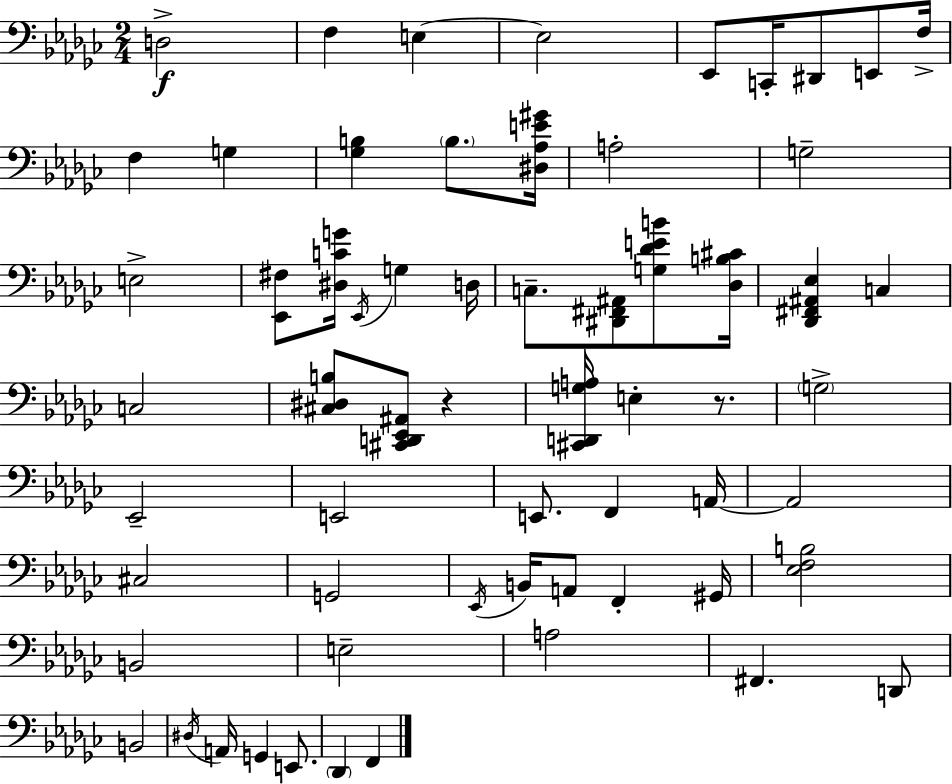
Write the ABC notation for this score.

X:1
T:
M:2/4
L:1/8
K:Ebm clef=bass
!f!!accent!=D,4 | F,2 =E,2- | =E,4 | E,, .=C,,/2 ^D,, =E,, !accent!F,/2 |
F,2 =G,2 | [G,=B,]2 =B,3/2 [^D,A,=E^G]/2 | .=A,4 | !tenuto!=G,4 |
!accent!=E,4 | [E,,^F,] [^D,=C=G]/2 {/E,,/2} =G,2 =D,/2 | !tenuto!=C,3/2 [^D,,^F,,^A,,] [=G,_D=E=B] [_D,=B,^C]/2 | [D,,^F,,^A,,E,]2 =C,2 |
=C,4 | [^C,^D,=B,] [^C,,=D,,E,,^A,,] z2 | [^C,,=D,,=G,=A,]/2 .=E,2 z3/2 | !accent!=G,4 |
!tenuto!E,,4 | =E,,4 | =E,,3/2 F,,2 =A,,/2- | =A,,4 |
^C,4 | =G,,4 | {/E,,/2} =B,,/2 =A,, .F,,2 ^G,,/2 | [E,F,=B,]4 |
=B,,4 | !tenuto!=E,4 | =A,4 | ^F,,3 =D,, |
=B,,4 | {/^D,/2} =A,,/2 =G,,2 =E,,3/2 | D,,2 F,,2 |]